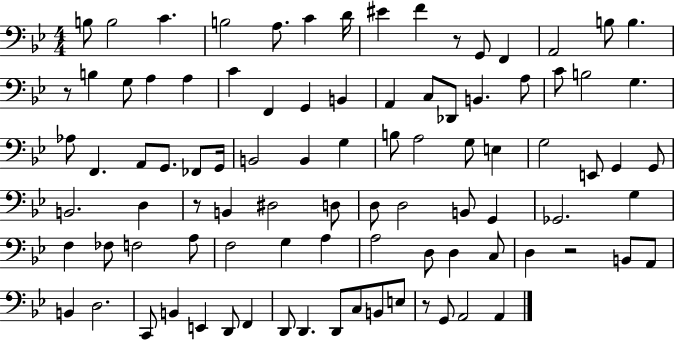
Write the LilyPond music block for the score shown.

{
  \clef bass
  \numericTimeSignature
  \time 4/4
  \key bes \major
  b8 b2 c'4. | b2 a8. c'4 d'16 | eis'4 f'4 r8 g,8 f,4 | a,2 b8 b4. | \break r8 b4 g8 a4 a4 | c'4 f,4 g,4 b,4 | a,4 c8 des,8 b,4. a8 | c'8 b2 g4. | \break aes8 f,4. a,8 g,8. fes,8 g,16 | b,2 b,4 g4 | b8 a2 g8 e4 | g2 e,8 g,4 g,8 | \break b,2. d4 | r8 b,4 dis2 d8 | d8 d2 b,8 g,4 | ges,2. g4 | \break f4 fes8 f2 a8 | f2 g4 a4 | a2 d8 d4 c8 | d4 r2 b,8 a,8 | \break b,4 d2. | c,8 b,4 e,4 d,8 f,4 | d,8 d,4. d,8 c8 b,8 e8 | r8 g,8 a,2 a,4 | \break \bar "|."
}